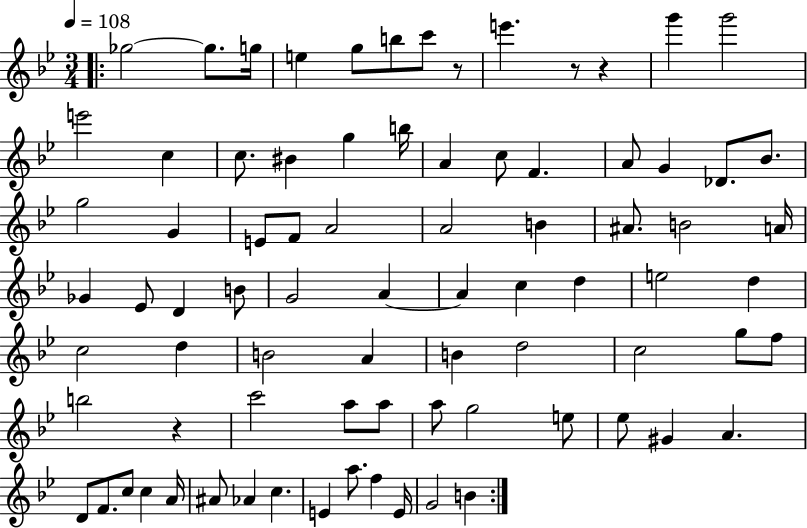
Gb5/h Gb5/e. G5/s E5/q G5/e B5/e C6/e R/e E6/q. R/e R/q G6/q G6/h E6/h C5/q C5/e. B#4/q G5/q B5/s A4/q C5/e F4/q. A4/e G4/q Db4/e. Bb4/e. G5/h G4/q E4/e F4/e A4/h A4/h B4/q A#4/e. B4/h A4/s Gb4/q Eb4/e D4/q B4/e G4/h A4/q A4/q C5/q D5/q E5/h D5/q C5/h D5/q B4/h A4/q B4/q D5/h C5/h G5/e F5/e B5/h R/q C6/h A5/e A5/e A5/e G5/h E5/e Eb5/e G#4/q A4/q. D4/e F4/e. C5/e C5/q A4/s A#4/e Ab4/q C5/q. E4/q A5/e. F5/q E4/s G4/h B4/q